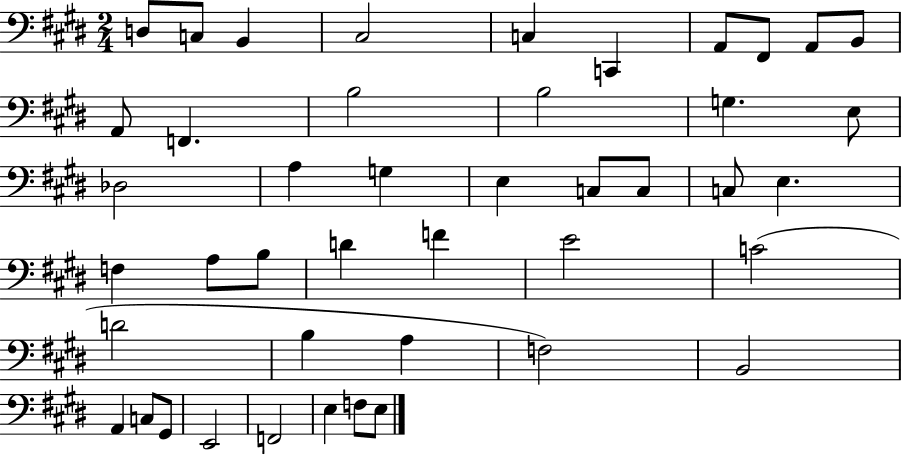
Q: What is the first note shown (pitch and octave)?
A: D3